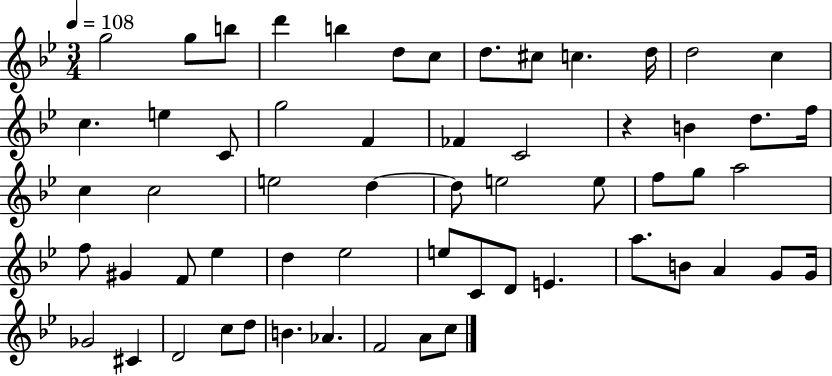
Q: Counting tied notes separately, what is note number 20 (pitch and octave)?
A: C4